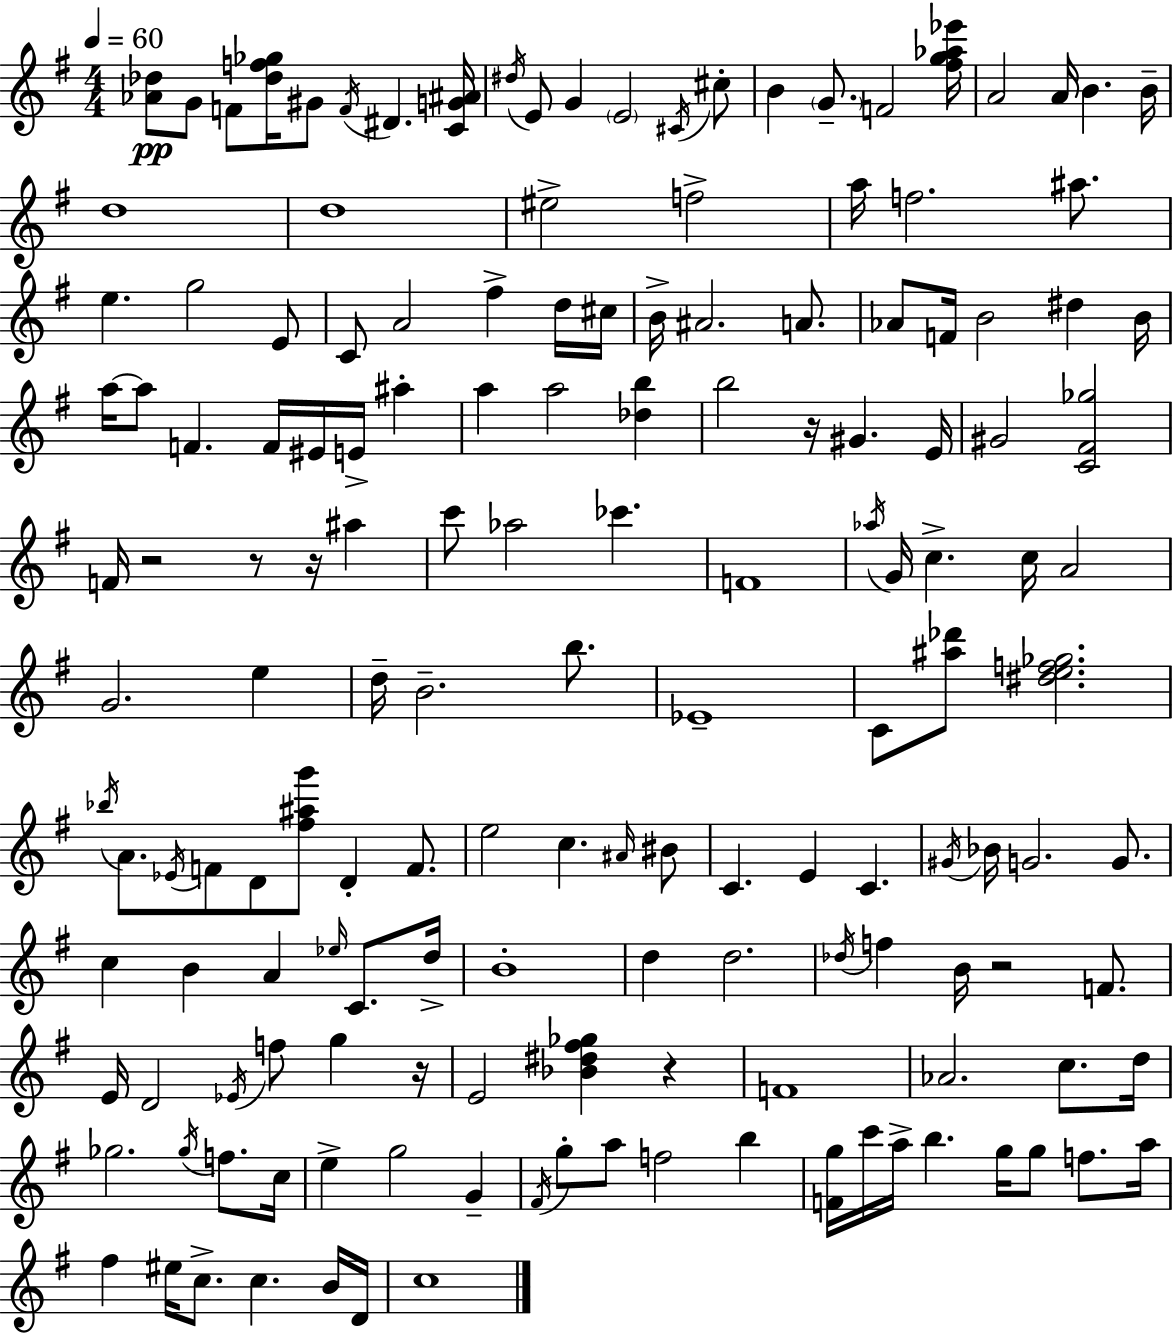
X:1
T:
M:4/4
L:1/8
Q:1/4=60
K:G
!pp![_A_d] G =F [_d=f_g]/2 ^G {/=F/2} ^D3 [C=G^A]/2 | {/^d/2} E G2 E4 {/^C/2} .^c | B2 !tenuto!G3/2 =F4 [^fg_a_e']/2 | A4 A/2 B3 !tenuto!B/2 |
d8 | d8 | !accent!^e4 !accent!=f4 | a/2 =f6 ^a3/2 |
e3 g4 E | C A4 !accent!f2 d/2 ^c/2 | !accent!B/2 ^A6 =A3/2 | _A =F/2 B4 ^d2 B/2 |
a/2- a =F3 =F/2 ^E/2 !accent!=E/2 .^a2 | a2 a4 [_db]2 | b4 z/2 ^G3 E/2 | ^G4 [CF_g]4 |
=F/2 z4 z z/2 ^a2 | c' _a4 _c'3 | =F8 | {/_a/2} G/2 !accent!c3 c/2 =A4 |
G6 e2 | !tenuto!d/2 !tenuto!B6 b3/2 | !tenuto!_E8 | C [^a_d'] [^de=f_g]6 |
{/_b/2} A3/2 {/_E/2} =F D [^f^ag'] .D2 =F3/2 | e4 c3 {^A/2} ^B | C3 E2 C3 | {/^G/2} _B/2 =G6 =G3/2 |
c2 B2 A2 {_e/2} C3/2 !accent!d/2 | .B8 | d2 d6 | {/_d/2} =f2 B/2 z4 =F3/2 |
E/2 D4 {/_E/2} =f g2 z/2 | E4 [_B^df_g]2 z2 | =F8 | _A6 c3/2 d/2 |
_g6 {/_g/2} =f3/2 c/2 | !accent!e2 g4 !tenuto!G2 | {/F/2} .g a =f4 b2 | [=Fg]/2 c'/2 !accent!a/2 b3 g/2 g =f3/2 a/2 |
f2 ^e/2 !accent!c3/2 c3 B/2 D/2 | c8 |]